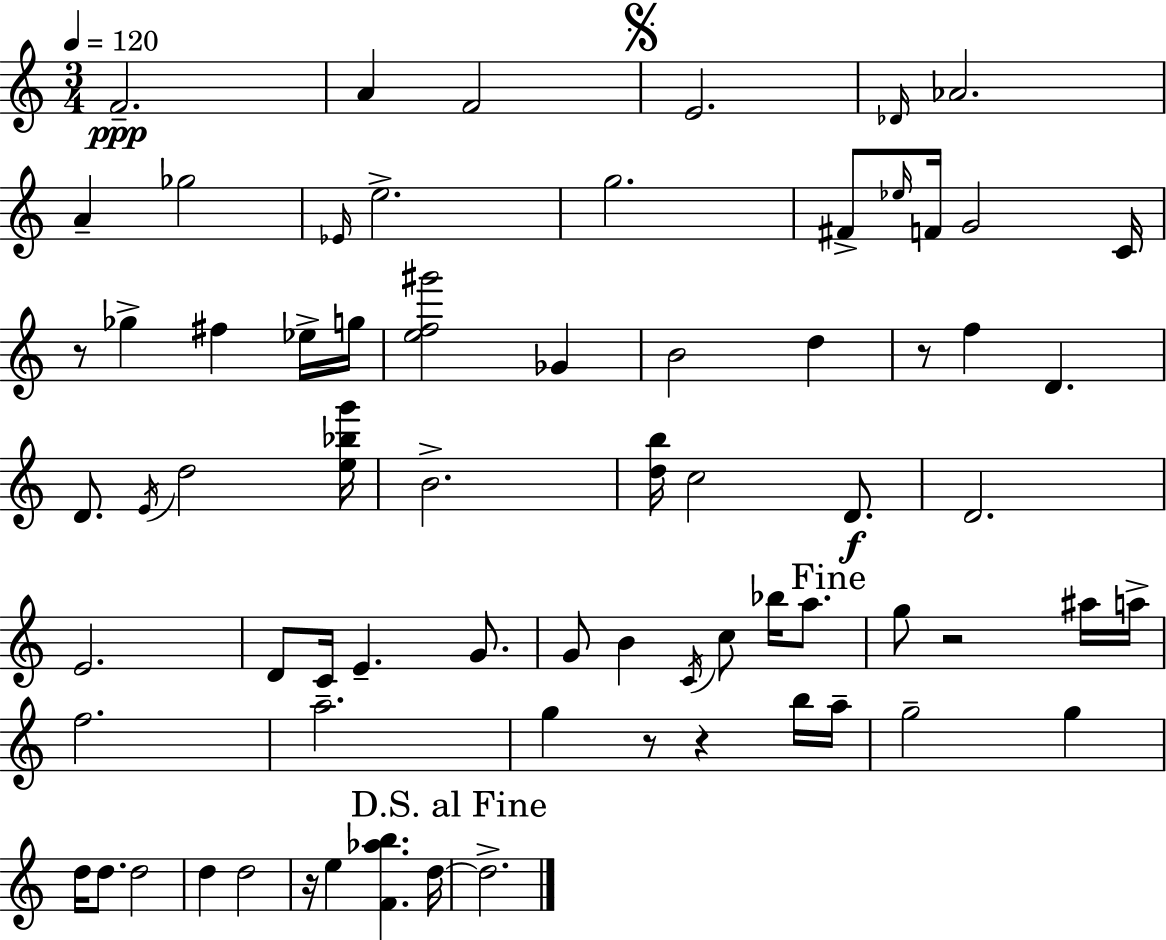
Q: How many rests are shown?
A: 6